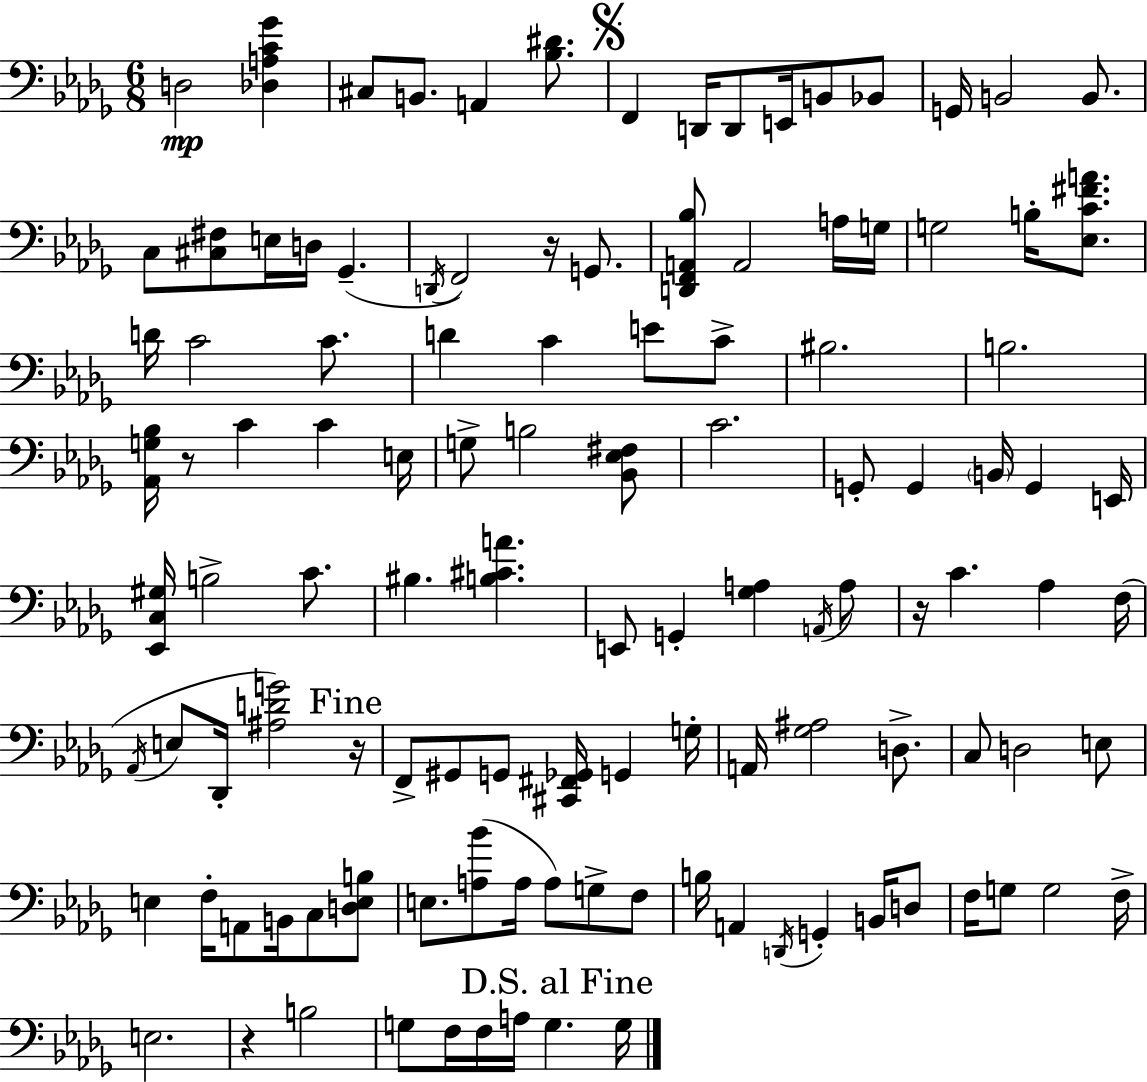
X:1
T:
M:6/8
L:1/8
K:Bbm clef=bass
!mp!=D,4 [_D,=A,CG]2 | ^C, =B,,3/2 =A,,2 [_B,^D]3/2 !segno!| F,,2 =D,,/2 =D,, =E,,/2 =B,, _B,, | =G,,/2 =B,,4 =B,,3/2 |
C, [^C,^F,] =E,/2 =D,/2 (!tenuto!G,,3 | {/=D,,/2} F,,4) z/2 =G,,3/2 | [=D,,F,,=A,,B,] =A,,4 =A,/2 =G,/2 | =G,4 .=B,/2 [E,C^F=A]3/2 |
=D/2 C4 C3/2 | =D2 C2 =E !accent!C | ^B,6 | =B,6 |
[A,,=G,B,]/2 z C2 C2 =E,/2 | !accent!=G, =B,4 [_B,,E,^F,] | C6 | .=G,, =G,,2 =B,,/2 =G,,2 =E,,/2 |
[E,,C,^G,]/2 !accent!=B,4 C3/2 | ^B,3 [=B,^C=A]3 | =E,, .=G,,2 [_G,=A,]2 {/=A,,/2} =A, | z/2 C3 A,2 (F,/2 |
{/A,,/2} =E, .D,,/2 [^A,=D=G]4) z/2 "^Fine"| !accent!F,, ^G,, =G,, [^C,,^F,,_G,,]/2 =G,,2 .=G,/2 | =A,,/2 [G,^A,]4 !accent!=D,3/2 | C, =D,4 =E, |
=E,2 .F,/2 =A,, =B,,/2 C, [=D,=E,=B,] | =E,3/2 ([=A,B] =A,/2 =A,) !accent!=G, F, | =B,/2 =A,,2 {/=D,,/2} .=G,,2 =B,,/2 =D, | F,/2 =G, =G,4 !accent!F,/2 |
=E,6 | z2 =B,4 | =G, F,/2 F,/2 =A,/2 =G,3 =G,/2 "^D.S. al Fine"|]